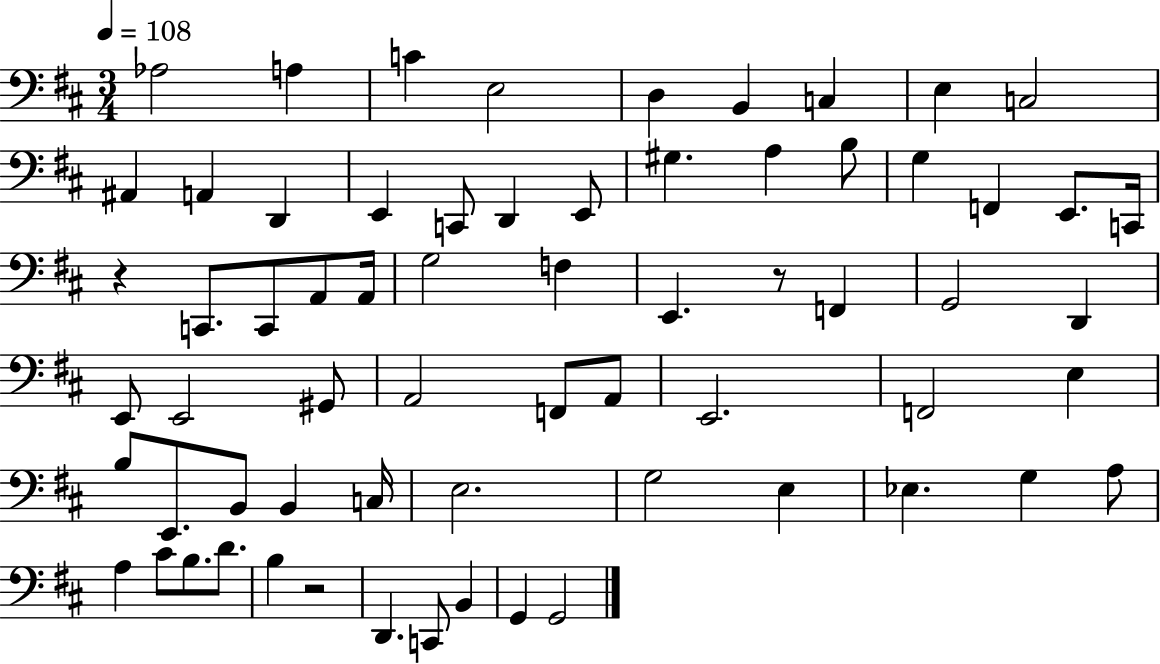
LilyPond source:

{
  \clef bass
  \numericTimeSignature
  \time 3/4
  \key d \major
  \tempo 4 = 108
  aes2 a4 | c'4 e2 | d4 b,4 c4 | e4 c2 | \break ais,4 a,4 d,4 | e,4 c,8 d,4 e,8 | gis4. a4 b8 | g4 f,4 e,8. c,16 | \break r4 c,8. c,8 a,8 a,16 | g2 f4 | e,4. r8 f,4 | g,2 d,4 | \break e,8 e,2 gis,8 | a,2 f,8 a,8 | e,2. | f,2 e4 | \break b8 e,8. b,8 b,4 c16 | e2. | g2 e4 | ees4. g4 a8 | \break a4 cis'8 b8. d'8. | b4 r2 | d,4. c,8 b,4 | g,4 g,2 | \break \bar "|."
}